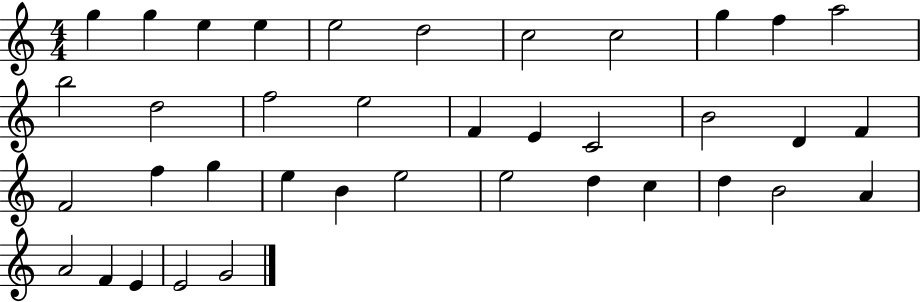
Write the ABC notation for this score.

X:1
T:
M:4/4
L:1/8
K:C
g2 g2 e2 e2 | e4 d4 | c4 c4 | g2 f2 a4 |
b4 d4 | f4 e4 | F2 E2 C4 | B4 D2 F2 |
F4 f2 g2 | e2 B2 e4 | e4 d2 c2 | d2 B4 A2 |
A4 F2 E2 | E4 G4 |]